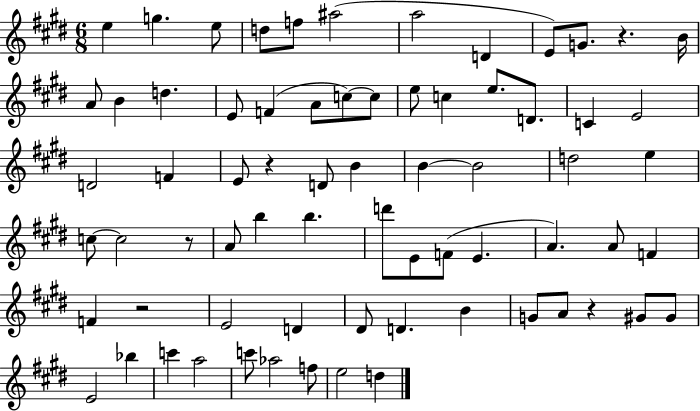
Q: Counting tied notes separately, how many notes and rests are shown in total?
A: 70